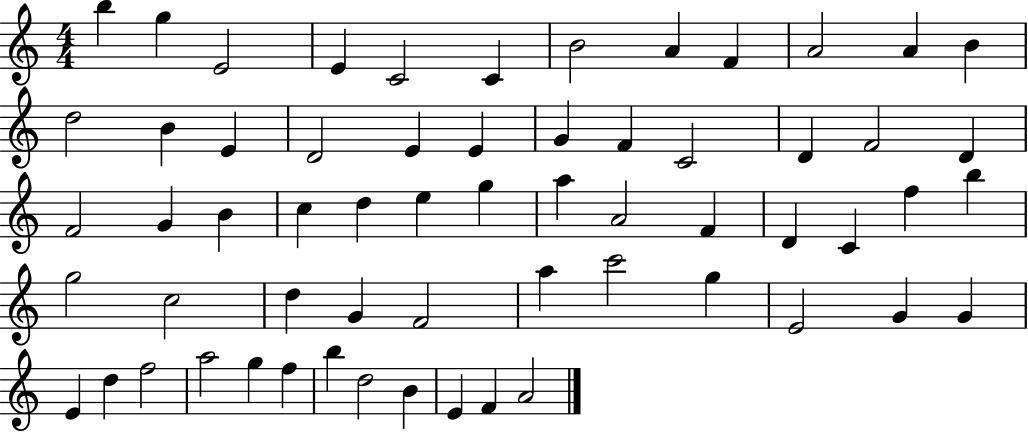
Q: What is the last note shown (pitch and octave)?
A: A4